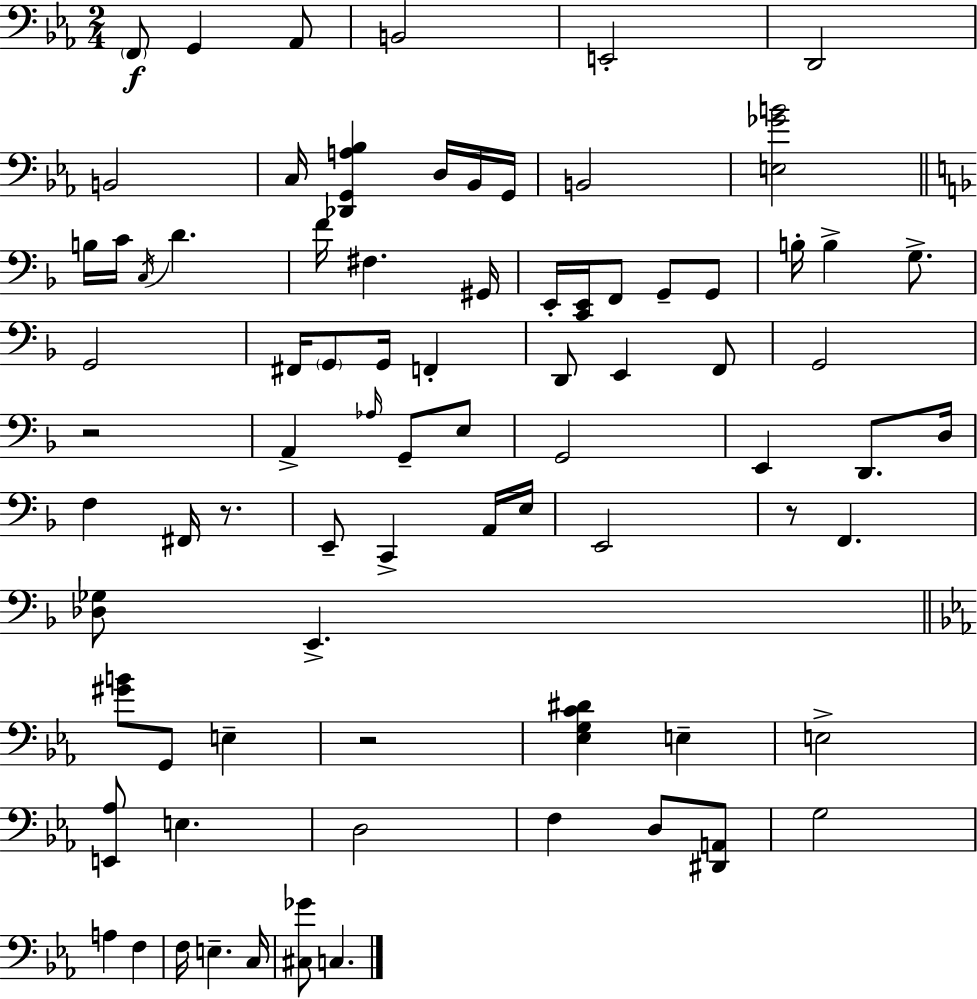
{
  \clef bass
  \numericTimeSignature
  \time 2/4
  \key ees \major
  \parenthesize f,8\f g,4 aes,8 | b,2 | e,2-. | d,2 | \break b,2 | c16 <des, g, a bes>4 d16 bes,16 g,16 | b,2 | <e ges' b'>2 | \break \bar "||" \break \key f \major b16 c'16 \acciaccatura { c16 } d'4. | f'16 fis4. gis,16 | e,16-. <c, e,>16 f,8 g,8-- g,8 | b16-. b4-> g8.-> | \break g,2 | fis,16 \parenthesize g,8 g,16 f,4-. | d,8 e,4 f,8 | g,2 | \break r2 | a,4-> \grace { aes16 } g,8-- e8 | g,2 | e,4 d,8. d16 | \break f4 fis,16 r8. | e,8-- c,4-> a,16 e16 | e,2 | r8 f,4. | \break <des ges>8 e,4.-> | \bar "||" \break \key c \minor <gis' b'>8 g,8 e4-- | r2 | <ees g c' dis'>4 e4-- | e2-> | \break <e, aes>8 e4. | d2 | f4 d8 <dis, a,>8 | g2 | \break a4 f4 | f16 e4.-- c16 | <cis ges'>8 c4. | \bar "|."
}